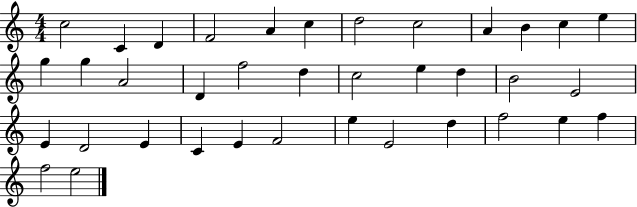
X:1
T:
M:4/4
L:1/8
K:C
c4 C2 D2 | F4 A2 c2 | d4 c4 | A2 B2 c2 e2 |
g2 g2 A4 | D2 f4 d2 | c4 e2 d2 | B4 E4 |
E2 D4 E2 | C2 E2 F4 | e2 E4 d2 | f4 e2 f2 |
f4 e4 |]